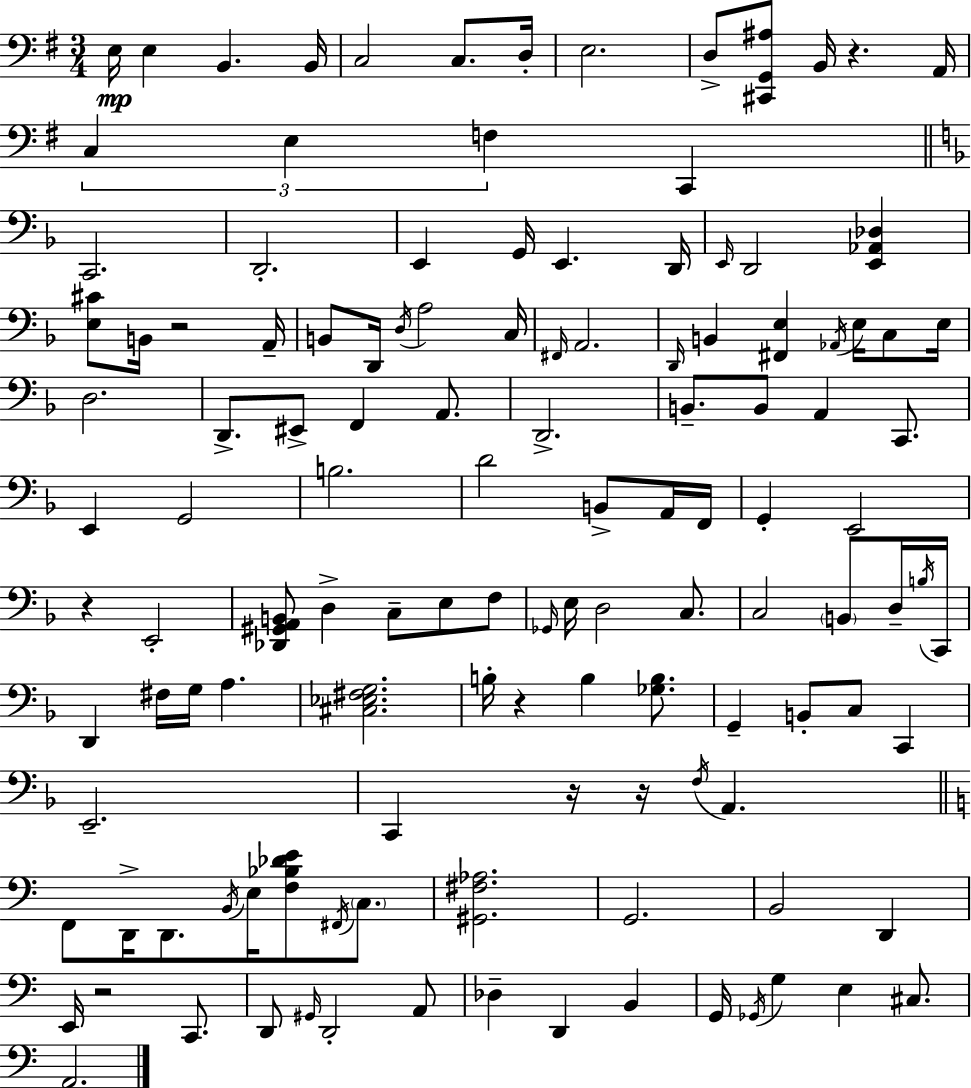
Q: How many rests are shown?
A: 7